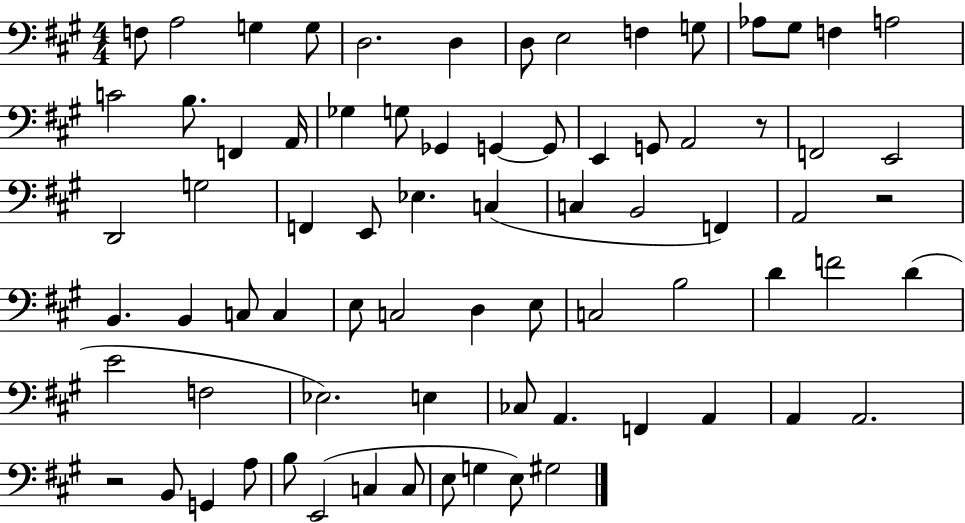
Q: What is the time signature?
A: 4/4